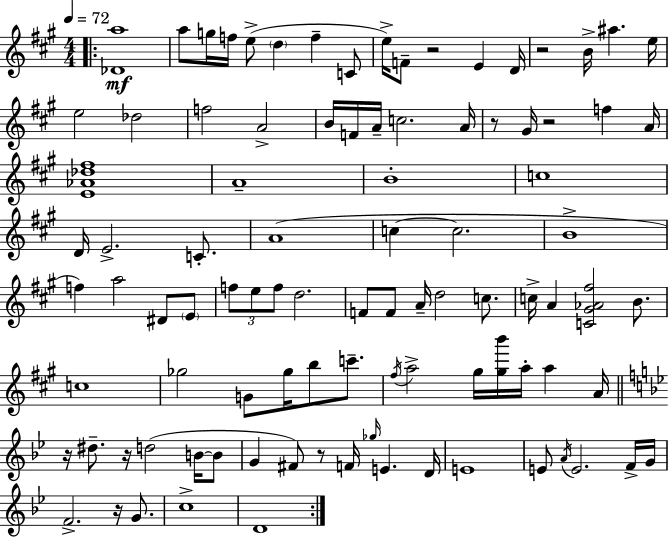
[Db4,A5]/w A5/e G5/s F5/s E5/e D5/q F5/q C4/e E5/s F4/e R/h E4/q D4/s R/h B4/s A#5/q. E5/s E5/h Db5/h F5/h A4/h B4/s F4/s A4/s C5/h. A4/s R/e G#4/s R/h F5/q A4/s [E4,Ab4,Db5,F#5]/w A4/w B4/w C5/w D4/s E4/h. C4/e. A4/w C5/q C5/h. B4/w F5/q A5/h D#4/e E4/e 3(F5/e E5/e F5/e) D5/h. F4/e F4/e A4/s D5/h C5/e. C5/s A4/q [C4,G#4,Ab4,F#5]/h B4/e. C5/w Gb5/h G4/e Gb5/s B5/e C6/e. {F#5/s} A5/h G#5/s [G#5,B6]/s A5/s A5/q A4/s R/s D#5/e. R/s D5/h B4/s B4/e G4/q F#4/e R/e F4/s {Gb5/s} E4/q. D4/s E4/w E4/e {A4/s} E4/h. F4/s G4/s F4/h. R/s G4/e. C5/w D4/w